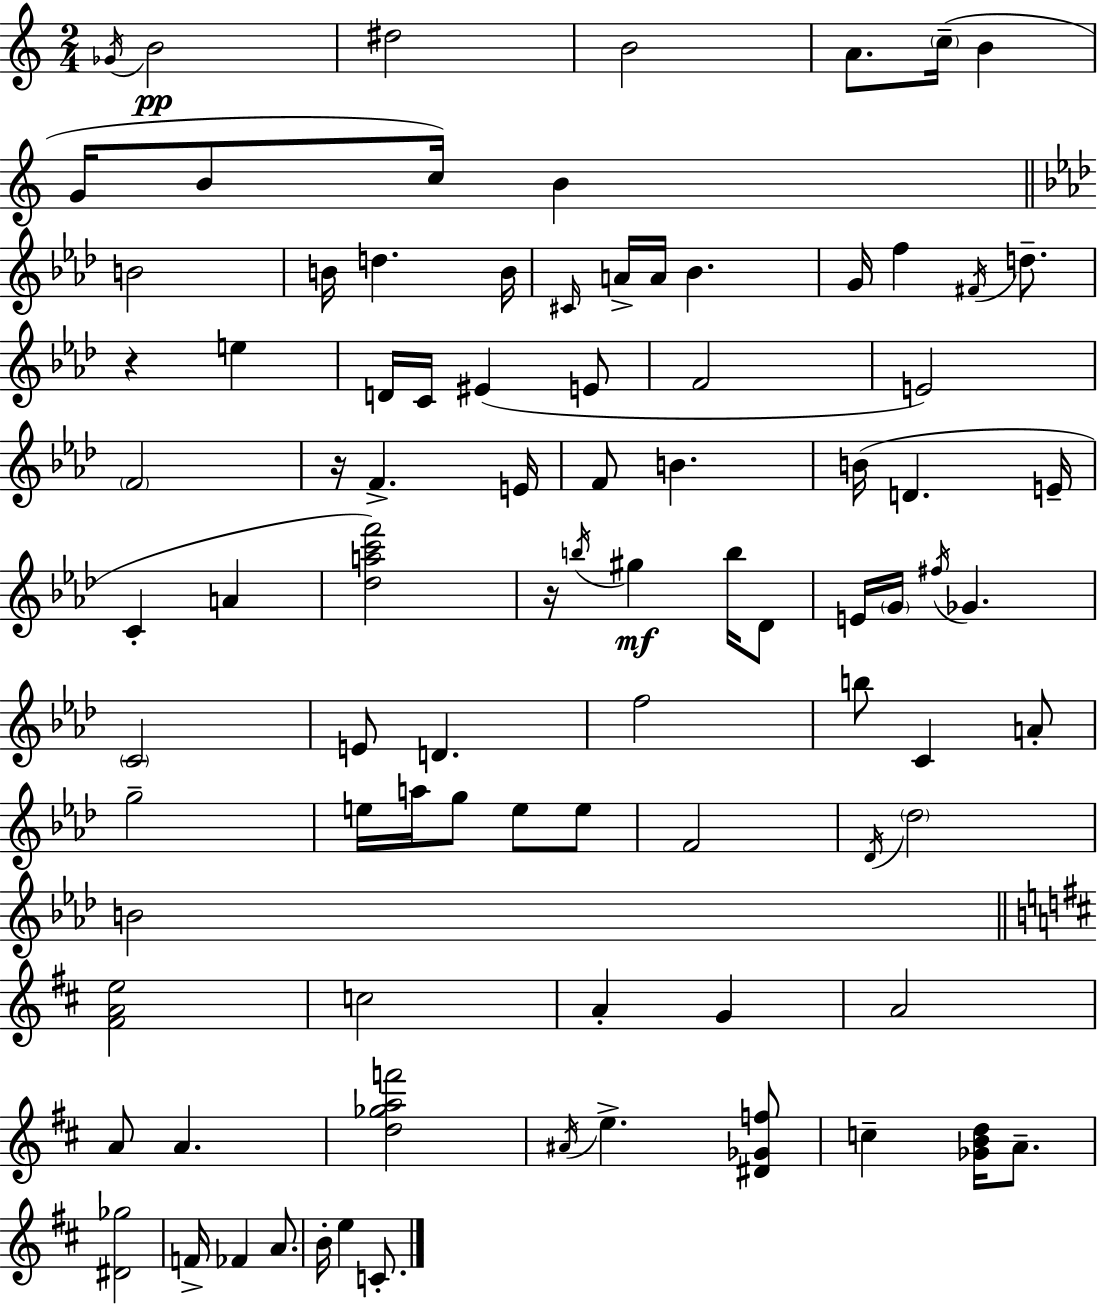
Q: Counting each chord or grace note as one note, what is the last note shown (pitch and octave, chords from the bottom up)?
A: C4